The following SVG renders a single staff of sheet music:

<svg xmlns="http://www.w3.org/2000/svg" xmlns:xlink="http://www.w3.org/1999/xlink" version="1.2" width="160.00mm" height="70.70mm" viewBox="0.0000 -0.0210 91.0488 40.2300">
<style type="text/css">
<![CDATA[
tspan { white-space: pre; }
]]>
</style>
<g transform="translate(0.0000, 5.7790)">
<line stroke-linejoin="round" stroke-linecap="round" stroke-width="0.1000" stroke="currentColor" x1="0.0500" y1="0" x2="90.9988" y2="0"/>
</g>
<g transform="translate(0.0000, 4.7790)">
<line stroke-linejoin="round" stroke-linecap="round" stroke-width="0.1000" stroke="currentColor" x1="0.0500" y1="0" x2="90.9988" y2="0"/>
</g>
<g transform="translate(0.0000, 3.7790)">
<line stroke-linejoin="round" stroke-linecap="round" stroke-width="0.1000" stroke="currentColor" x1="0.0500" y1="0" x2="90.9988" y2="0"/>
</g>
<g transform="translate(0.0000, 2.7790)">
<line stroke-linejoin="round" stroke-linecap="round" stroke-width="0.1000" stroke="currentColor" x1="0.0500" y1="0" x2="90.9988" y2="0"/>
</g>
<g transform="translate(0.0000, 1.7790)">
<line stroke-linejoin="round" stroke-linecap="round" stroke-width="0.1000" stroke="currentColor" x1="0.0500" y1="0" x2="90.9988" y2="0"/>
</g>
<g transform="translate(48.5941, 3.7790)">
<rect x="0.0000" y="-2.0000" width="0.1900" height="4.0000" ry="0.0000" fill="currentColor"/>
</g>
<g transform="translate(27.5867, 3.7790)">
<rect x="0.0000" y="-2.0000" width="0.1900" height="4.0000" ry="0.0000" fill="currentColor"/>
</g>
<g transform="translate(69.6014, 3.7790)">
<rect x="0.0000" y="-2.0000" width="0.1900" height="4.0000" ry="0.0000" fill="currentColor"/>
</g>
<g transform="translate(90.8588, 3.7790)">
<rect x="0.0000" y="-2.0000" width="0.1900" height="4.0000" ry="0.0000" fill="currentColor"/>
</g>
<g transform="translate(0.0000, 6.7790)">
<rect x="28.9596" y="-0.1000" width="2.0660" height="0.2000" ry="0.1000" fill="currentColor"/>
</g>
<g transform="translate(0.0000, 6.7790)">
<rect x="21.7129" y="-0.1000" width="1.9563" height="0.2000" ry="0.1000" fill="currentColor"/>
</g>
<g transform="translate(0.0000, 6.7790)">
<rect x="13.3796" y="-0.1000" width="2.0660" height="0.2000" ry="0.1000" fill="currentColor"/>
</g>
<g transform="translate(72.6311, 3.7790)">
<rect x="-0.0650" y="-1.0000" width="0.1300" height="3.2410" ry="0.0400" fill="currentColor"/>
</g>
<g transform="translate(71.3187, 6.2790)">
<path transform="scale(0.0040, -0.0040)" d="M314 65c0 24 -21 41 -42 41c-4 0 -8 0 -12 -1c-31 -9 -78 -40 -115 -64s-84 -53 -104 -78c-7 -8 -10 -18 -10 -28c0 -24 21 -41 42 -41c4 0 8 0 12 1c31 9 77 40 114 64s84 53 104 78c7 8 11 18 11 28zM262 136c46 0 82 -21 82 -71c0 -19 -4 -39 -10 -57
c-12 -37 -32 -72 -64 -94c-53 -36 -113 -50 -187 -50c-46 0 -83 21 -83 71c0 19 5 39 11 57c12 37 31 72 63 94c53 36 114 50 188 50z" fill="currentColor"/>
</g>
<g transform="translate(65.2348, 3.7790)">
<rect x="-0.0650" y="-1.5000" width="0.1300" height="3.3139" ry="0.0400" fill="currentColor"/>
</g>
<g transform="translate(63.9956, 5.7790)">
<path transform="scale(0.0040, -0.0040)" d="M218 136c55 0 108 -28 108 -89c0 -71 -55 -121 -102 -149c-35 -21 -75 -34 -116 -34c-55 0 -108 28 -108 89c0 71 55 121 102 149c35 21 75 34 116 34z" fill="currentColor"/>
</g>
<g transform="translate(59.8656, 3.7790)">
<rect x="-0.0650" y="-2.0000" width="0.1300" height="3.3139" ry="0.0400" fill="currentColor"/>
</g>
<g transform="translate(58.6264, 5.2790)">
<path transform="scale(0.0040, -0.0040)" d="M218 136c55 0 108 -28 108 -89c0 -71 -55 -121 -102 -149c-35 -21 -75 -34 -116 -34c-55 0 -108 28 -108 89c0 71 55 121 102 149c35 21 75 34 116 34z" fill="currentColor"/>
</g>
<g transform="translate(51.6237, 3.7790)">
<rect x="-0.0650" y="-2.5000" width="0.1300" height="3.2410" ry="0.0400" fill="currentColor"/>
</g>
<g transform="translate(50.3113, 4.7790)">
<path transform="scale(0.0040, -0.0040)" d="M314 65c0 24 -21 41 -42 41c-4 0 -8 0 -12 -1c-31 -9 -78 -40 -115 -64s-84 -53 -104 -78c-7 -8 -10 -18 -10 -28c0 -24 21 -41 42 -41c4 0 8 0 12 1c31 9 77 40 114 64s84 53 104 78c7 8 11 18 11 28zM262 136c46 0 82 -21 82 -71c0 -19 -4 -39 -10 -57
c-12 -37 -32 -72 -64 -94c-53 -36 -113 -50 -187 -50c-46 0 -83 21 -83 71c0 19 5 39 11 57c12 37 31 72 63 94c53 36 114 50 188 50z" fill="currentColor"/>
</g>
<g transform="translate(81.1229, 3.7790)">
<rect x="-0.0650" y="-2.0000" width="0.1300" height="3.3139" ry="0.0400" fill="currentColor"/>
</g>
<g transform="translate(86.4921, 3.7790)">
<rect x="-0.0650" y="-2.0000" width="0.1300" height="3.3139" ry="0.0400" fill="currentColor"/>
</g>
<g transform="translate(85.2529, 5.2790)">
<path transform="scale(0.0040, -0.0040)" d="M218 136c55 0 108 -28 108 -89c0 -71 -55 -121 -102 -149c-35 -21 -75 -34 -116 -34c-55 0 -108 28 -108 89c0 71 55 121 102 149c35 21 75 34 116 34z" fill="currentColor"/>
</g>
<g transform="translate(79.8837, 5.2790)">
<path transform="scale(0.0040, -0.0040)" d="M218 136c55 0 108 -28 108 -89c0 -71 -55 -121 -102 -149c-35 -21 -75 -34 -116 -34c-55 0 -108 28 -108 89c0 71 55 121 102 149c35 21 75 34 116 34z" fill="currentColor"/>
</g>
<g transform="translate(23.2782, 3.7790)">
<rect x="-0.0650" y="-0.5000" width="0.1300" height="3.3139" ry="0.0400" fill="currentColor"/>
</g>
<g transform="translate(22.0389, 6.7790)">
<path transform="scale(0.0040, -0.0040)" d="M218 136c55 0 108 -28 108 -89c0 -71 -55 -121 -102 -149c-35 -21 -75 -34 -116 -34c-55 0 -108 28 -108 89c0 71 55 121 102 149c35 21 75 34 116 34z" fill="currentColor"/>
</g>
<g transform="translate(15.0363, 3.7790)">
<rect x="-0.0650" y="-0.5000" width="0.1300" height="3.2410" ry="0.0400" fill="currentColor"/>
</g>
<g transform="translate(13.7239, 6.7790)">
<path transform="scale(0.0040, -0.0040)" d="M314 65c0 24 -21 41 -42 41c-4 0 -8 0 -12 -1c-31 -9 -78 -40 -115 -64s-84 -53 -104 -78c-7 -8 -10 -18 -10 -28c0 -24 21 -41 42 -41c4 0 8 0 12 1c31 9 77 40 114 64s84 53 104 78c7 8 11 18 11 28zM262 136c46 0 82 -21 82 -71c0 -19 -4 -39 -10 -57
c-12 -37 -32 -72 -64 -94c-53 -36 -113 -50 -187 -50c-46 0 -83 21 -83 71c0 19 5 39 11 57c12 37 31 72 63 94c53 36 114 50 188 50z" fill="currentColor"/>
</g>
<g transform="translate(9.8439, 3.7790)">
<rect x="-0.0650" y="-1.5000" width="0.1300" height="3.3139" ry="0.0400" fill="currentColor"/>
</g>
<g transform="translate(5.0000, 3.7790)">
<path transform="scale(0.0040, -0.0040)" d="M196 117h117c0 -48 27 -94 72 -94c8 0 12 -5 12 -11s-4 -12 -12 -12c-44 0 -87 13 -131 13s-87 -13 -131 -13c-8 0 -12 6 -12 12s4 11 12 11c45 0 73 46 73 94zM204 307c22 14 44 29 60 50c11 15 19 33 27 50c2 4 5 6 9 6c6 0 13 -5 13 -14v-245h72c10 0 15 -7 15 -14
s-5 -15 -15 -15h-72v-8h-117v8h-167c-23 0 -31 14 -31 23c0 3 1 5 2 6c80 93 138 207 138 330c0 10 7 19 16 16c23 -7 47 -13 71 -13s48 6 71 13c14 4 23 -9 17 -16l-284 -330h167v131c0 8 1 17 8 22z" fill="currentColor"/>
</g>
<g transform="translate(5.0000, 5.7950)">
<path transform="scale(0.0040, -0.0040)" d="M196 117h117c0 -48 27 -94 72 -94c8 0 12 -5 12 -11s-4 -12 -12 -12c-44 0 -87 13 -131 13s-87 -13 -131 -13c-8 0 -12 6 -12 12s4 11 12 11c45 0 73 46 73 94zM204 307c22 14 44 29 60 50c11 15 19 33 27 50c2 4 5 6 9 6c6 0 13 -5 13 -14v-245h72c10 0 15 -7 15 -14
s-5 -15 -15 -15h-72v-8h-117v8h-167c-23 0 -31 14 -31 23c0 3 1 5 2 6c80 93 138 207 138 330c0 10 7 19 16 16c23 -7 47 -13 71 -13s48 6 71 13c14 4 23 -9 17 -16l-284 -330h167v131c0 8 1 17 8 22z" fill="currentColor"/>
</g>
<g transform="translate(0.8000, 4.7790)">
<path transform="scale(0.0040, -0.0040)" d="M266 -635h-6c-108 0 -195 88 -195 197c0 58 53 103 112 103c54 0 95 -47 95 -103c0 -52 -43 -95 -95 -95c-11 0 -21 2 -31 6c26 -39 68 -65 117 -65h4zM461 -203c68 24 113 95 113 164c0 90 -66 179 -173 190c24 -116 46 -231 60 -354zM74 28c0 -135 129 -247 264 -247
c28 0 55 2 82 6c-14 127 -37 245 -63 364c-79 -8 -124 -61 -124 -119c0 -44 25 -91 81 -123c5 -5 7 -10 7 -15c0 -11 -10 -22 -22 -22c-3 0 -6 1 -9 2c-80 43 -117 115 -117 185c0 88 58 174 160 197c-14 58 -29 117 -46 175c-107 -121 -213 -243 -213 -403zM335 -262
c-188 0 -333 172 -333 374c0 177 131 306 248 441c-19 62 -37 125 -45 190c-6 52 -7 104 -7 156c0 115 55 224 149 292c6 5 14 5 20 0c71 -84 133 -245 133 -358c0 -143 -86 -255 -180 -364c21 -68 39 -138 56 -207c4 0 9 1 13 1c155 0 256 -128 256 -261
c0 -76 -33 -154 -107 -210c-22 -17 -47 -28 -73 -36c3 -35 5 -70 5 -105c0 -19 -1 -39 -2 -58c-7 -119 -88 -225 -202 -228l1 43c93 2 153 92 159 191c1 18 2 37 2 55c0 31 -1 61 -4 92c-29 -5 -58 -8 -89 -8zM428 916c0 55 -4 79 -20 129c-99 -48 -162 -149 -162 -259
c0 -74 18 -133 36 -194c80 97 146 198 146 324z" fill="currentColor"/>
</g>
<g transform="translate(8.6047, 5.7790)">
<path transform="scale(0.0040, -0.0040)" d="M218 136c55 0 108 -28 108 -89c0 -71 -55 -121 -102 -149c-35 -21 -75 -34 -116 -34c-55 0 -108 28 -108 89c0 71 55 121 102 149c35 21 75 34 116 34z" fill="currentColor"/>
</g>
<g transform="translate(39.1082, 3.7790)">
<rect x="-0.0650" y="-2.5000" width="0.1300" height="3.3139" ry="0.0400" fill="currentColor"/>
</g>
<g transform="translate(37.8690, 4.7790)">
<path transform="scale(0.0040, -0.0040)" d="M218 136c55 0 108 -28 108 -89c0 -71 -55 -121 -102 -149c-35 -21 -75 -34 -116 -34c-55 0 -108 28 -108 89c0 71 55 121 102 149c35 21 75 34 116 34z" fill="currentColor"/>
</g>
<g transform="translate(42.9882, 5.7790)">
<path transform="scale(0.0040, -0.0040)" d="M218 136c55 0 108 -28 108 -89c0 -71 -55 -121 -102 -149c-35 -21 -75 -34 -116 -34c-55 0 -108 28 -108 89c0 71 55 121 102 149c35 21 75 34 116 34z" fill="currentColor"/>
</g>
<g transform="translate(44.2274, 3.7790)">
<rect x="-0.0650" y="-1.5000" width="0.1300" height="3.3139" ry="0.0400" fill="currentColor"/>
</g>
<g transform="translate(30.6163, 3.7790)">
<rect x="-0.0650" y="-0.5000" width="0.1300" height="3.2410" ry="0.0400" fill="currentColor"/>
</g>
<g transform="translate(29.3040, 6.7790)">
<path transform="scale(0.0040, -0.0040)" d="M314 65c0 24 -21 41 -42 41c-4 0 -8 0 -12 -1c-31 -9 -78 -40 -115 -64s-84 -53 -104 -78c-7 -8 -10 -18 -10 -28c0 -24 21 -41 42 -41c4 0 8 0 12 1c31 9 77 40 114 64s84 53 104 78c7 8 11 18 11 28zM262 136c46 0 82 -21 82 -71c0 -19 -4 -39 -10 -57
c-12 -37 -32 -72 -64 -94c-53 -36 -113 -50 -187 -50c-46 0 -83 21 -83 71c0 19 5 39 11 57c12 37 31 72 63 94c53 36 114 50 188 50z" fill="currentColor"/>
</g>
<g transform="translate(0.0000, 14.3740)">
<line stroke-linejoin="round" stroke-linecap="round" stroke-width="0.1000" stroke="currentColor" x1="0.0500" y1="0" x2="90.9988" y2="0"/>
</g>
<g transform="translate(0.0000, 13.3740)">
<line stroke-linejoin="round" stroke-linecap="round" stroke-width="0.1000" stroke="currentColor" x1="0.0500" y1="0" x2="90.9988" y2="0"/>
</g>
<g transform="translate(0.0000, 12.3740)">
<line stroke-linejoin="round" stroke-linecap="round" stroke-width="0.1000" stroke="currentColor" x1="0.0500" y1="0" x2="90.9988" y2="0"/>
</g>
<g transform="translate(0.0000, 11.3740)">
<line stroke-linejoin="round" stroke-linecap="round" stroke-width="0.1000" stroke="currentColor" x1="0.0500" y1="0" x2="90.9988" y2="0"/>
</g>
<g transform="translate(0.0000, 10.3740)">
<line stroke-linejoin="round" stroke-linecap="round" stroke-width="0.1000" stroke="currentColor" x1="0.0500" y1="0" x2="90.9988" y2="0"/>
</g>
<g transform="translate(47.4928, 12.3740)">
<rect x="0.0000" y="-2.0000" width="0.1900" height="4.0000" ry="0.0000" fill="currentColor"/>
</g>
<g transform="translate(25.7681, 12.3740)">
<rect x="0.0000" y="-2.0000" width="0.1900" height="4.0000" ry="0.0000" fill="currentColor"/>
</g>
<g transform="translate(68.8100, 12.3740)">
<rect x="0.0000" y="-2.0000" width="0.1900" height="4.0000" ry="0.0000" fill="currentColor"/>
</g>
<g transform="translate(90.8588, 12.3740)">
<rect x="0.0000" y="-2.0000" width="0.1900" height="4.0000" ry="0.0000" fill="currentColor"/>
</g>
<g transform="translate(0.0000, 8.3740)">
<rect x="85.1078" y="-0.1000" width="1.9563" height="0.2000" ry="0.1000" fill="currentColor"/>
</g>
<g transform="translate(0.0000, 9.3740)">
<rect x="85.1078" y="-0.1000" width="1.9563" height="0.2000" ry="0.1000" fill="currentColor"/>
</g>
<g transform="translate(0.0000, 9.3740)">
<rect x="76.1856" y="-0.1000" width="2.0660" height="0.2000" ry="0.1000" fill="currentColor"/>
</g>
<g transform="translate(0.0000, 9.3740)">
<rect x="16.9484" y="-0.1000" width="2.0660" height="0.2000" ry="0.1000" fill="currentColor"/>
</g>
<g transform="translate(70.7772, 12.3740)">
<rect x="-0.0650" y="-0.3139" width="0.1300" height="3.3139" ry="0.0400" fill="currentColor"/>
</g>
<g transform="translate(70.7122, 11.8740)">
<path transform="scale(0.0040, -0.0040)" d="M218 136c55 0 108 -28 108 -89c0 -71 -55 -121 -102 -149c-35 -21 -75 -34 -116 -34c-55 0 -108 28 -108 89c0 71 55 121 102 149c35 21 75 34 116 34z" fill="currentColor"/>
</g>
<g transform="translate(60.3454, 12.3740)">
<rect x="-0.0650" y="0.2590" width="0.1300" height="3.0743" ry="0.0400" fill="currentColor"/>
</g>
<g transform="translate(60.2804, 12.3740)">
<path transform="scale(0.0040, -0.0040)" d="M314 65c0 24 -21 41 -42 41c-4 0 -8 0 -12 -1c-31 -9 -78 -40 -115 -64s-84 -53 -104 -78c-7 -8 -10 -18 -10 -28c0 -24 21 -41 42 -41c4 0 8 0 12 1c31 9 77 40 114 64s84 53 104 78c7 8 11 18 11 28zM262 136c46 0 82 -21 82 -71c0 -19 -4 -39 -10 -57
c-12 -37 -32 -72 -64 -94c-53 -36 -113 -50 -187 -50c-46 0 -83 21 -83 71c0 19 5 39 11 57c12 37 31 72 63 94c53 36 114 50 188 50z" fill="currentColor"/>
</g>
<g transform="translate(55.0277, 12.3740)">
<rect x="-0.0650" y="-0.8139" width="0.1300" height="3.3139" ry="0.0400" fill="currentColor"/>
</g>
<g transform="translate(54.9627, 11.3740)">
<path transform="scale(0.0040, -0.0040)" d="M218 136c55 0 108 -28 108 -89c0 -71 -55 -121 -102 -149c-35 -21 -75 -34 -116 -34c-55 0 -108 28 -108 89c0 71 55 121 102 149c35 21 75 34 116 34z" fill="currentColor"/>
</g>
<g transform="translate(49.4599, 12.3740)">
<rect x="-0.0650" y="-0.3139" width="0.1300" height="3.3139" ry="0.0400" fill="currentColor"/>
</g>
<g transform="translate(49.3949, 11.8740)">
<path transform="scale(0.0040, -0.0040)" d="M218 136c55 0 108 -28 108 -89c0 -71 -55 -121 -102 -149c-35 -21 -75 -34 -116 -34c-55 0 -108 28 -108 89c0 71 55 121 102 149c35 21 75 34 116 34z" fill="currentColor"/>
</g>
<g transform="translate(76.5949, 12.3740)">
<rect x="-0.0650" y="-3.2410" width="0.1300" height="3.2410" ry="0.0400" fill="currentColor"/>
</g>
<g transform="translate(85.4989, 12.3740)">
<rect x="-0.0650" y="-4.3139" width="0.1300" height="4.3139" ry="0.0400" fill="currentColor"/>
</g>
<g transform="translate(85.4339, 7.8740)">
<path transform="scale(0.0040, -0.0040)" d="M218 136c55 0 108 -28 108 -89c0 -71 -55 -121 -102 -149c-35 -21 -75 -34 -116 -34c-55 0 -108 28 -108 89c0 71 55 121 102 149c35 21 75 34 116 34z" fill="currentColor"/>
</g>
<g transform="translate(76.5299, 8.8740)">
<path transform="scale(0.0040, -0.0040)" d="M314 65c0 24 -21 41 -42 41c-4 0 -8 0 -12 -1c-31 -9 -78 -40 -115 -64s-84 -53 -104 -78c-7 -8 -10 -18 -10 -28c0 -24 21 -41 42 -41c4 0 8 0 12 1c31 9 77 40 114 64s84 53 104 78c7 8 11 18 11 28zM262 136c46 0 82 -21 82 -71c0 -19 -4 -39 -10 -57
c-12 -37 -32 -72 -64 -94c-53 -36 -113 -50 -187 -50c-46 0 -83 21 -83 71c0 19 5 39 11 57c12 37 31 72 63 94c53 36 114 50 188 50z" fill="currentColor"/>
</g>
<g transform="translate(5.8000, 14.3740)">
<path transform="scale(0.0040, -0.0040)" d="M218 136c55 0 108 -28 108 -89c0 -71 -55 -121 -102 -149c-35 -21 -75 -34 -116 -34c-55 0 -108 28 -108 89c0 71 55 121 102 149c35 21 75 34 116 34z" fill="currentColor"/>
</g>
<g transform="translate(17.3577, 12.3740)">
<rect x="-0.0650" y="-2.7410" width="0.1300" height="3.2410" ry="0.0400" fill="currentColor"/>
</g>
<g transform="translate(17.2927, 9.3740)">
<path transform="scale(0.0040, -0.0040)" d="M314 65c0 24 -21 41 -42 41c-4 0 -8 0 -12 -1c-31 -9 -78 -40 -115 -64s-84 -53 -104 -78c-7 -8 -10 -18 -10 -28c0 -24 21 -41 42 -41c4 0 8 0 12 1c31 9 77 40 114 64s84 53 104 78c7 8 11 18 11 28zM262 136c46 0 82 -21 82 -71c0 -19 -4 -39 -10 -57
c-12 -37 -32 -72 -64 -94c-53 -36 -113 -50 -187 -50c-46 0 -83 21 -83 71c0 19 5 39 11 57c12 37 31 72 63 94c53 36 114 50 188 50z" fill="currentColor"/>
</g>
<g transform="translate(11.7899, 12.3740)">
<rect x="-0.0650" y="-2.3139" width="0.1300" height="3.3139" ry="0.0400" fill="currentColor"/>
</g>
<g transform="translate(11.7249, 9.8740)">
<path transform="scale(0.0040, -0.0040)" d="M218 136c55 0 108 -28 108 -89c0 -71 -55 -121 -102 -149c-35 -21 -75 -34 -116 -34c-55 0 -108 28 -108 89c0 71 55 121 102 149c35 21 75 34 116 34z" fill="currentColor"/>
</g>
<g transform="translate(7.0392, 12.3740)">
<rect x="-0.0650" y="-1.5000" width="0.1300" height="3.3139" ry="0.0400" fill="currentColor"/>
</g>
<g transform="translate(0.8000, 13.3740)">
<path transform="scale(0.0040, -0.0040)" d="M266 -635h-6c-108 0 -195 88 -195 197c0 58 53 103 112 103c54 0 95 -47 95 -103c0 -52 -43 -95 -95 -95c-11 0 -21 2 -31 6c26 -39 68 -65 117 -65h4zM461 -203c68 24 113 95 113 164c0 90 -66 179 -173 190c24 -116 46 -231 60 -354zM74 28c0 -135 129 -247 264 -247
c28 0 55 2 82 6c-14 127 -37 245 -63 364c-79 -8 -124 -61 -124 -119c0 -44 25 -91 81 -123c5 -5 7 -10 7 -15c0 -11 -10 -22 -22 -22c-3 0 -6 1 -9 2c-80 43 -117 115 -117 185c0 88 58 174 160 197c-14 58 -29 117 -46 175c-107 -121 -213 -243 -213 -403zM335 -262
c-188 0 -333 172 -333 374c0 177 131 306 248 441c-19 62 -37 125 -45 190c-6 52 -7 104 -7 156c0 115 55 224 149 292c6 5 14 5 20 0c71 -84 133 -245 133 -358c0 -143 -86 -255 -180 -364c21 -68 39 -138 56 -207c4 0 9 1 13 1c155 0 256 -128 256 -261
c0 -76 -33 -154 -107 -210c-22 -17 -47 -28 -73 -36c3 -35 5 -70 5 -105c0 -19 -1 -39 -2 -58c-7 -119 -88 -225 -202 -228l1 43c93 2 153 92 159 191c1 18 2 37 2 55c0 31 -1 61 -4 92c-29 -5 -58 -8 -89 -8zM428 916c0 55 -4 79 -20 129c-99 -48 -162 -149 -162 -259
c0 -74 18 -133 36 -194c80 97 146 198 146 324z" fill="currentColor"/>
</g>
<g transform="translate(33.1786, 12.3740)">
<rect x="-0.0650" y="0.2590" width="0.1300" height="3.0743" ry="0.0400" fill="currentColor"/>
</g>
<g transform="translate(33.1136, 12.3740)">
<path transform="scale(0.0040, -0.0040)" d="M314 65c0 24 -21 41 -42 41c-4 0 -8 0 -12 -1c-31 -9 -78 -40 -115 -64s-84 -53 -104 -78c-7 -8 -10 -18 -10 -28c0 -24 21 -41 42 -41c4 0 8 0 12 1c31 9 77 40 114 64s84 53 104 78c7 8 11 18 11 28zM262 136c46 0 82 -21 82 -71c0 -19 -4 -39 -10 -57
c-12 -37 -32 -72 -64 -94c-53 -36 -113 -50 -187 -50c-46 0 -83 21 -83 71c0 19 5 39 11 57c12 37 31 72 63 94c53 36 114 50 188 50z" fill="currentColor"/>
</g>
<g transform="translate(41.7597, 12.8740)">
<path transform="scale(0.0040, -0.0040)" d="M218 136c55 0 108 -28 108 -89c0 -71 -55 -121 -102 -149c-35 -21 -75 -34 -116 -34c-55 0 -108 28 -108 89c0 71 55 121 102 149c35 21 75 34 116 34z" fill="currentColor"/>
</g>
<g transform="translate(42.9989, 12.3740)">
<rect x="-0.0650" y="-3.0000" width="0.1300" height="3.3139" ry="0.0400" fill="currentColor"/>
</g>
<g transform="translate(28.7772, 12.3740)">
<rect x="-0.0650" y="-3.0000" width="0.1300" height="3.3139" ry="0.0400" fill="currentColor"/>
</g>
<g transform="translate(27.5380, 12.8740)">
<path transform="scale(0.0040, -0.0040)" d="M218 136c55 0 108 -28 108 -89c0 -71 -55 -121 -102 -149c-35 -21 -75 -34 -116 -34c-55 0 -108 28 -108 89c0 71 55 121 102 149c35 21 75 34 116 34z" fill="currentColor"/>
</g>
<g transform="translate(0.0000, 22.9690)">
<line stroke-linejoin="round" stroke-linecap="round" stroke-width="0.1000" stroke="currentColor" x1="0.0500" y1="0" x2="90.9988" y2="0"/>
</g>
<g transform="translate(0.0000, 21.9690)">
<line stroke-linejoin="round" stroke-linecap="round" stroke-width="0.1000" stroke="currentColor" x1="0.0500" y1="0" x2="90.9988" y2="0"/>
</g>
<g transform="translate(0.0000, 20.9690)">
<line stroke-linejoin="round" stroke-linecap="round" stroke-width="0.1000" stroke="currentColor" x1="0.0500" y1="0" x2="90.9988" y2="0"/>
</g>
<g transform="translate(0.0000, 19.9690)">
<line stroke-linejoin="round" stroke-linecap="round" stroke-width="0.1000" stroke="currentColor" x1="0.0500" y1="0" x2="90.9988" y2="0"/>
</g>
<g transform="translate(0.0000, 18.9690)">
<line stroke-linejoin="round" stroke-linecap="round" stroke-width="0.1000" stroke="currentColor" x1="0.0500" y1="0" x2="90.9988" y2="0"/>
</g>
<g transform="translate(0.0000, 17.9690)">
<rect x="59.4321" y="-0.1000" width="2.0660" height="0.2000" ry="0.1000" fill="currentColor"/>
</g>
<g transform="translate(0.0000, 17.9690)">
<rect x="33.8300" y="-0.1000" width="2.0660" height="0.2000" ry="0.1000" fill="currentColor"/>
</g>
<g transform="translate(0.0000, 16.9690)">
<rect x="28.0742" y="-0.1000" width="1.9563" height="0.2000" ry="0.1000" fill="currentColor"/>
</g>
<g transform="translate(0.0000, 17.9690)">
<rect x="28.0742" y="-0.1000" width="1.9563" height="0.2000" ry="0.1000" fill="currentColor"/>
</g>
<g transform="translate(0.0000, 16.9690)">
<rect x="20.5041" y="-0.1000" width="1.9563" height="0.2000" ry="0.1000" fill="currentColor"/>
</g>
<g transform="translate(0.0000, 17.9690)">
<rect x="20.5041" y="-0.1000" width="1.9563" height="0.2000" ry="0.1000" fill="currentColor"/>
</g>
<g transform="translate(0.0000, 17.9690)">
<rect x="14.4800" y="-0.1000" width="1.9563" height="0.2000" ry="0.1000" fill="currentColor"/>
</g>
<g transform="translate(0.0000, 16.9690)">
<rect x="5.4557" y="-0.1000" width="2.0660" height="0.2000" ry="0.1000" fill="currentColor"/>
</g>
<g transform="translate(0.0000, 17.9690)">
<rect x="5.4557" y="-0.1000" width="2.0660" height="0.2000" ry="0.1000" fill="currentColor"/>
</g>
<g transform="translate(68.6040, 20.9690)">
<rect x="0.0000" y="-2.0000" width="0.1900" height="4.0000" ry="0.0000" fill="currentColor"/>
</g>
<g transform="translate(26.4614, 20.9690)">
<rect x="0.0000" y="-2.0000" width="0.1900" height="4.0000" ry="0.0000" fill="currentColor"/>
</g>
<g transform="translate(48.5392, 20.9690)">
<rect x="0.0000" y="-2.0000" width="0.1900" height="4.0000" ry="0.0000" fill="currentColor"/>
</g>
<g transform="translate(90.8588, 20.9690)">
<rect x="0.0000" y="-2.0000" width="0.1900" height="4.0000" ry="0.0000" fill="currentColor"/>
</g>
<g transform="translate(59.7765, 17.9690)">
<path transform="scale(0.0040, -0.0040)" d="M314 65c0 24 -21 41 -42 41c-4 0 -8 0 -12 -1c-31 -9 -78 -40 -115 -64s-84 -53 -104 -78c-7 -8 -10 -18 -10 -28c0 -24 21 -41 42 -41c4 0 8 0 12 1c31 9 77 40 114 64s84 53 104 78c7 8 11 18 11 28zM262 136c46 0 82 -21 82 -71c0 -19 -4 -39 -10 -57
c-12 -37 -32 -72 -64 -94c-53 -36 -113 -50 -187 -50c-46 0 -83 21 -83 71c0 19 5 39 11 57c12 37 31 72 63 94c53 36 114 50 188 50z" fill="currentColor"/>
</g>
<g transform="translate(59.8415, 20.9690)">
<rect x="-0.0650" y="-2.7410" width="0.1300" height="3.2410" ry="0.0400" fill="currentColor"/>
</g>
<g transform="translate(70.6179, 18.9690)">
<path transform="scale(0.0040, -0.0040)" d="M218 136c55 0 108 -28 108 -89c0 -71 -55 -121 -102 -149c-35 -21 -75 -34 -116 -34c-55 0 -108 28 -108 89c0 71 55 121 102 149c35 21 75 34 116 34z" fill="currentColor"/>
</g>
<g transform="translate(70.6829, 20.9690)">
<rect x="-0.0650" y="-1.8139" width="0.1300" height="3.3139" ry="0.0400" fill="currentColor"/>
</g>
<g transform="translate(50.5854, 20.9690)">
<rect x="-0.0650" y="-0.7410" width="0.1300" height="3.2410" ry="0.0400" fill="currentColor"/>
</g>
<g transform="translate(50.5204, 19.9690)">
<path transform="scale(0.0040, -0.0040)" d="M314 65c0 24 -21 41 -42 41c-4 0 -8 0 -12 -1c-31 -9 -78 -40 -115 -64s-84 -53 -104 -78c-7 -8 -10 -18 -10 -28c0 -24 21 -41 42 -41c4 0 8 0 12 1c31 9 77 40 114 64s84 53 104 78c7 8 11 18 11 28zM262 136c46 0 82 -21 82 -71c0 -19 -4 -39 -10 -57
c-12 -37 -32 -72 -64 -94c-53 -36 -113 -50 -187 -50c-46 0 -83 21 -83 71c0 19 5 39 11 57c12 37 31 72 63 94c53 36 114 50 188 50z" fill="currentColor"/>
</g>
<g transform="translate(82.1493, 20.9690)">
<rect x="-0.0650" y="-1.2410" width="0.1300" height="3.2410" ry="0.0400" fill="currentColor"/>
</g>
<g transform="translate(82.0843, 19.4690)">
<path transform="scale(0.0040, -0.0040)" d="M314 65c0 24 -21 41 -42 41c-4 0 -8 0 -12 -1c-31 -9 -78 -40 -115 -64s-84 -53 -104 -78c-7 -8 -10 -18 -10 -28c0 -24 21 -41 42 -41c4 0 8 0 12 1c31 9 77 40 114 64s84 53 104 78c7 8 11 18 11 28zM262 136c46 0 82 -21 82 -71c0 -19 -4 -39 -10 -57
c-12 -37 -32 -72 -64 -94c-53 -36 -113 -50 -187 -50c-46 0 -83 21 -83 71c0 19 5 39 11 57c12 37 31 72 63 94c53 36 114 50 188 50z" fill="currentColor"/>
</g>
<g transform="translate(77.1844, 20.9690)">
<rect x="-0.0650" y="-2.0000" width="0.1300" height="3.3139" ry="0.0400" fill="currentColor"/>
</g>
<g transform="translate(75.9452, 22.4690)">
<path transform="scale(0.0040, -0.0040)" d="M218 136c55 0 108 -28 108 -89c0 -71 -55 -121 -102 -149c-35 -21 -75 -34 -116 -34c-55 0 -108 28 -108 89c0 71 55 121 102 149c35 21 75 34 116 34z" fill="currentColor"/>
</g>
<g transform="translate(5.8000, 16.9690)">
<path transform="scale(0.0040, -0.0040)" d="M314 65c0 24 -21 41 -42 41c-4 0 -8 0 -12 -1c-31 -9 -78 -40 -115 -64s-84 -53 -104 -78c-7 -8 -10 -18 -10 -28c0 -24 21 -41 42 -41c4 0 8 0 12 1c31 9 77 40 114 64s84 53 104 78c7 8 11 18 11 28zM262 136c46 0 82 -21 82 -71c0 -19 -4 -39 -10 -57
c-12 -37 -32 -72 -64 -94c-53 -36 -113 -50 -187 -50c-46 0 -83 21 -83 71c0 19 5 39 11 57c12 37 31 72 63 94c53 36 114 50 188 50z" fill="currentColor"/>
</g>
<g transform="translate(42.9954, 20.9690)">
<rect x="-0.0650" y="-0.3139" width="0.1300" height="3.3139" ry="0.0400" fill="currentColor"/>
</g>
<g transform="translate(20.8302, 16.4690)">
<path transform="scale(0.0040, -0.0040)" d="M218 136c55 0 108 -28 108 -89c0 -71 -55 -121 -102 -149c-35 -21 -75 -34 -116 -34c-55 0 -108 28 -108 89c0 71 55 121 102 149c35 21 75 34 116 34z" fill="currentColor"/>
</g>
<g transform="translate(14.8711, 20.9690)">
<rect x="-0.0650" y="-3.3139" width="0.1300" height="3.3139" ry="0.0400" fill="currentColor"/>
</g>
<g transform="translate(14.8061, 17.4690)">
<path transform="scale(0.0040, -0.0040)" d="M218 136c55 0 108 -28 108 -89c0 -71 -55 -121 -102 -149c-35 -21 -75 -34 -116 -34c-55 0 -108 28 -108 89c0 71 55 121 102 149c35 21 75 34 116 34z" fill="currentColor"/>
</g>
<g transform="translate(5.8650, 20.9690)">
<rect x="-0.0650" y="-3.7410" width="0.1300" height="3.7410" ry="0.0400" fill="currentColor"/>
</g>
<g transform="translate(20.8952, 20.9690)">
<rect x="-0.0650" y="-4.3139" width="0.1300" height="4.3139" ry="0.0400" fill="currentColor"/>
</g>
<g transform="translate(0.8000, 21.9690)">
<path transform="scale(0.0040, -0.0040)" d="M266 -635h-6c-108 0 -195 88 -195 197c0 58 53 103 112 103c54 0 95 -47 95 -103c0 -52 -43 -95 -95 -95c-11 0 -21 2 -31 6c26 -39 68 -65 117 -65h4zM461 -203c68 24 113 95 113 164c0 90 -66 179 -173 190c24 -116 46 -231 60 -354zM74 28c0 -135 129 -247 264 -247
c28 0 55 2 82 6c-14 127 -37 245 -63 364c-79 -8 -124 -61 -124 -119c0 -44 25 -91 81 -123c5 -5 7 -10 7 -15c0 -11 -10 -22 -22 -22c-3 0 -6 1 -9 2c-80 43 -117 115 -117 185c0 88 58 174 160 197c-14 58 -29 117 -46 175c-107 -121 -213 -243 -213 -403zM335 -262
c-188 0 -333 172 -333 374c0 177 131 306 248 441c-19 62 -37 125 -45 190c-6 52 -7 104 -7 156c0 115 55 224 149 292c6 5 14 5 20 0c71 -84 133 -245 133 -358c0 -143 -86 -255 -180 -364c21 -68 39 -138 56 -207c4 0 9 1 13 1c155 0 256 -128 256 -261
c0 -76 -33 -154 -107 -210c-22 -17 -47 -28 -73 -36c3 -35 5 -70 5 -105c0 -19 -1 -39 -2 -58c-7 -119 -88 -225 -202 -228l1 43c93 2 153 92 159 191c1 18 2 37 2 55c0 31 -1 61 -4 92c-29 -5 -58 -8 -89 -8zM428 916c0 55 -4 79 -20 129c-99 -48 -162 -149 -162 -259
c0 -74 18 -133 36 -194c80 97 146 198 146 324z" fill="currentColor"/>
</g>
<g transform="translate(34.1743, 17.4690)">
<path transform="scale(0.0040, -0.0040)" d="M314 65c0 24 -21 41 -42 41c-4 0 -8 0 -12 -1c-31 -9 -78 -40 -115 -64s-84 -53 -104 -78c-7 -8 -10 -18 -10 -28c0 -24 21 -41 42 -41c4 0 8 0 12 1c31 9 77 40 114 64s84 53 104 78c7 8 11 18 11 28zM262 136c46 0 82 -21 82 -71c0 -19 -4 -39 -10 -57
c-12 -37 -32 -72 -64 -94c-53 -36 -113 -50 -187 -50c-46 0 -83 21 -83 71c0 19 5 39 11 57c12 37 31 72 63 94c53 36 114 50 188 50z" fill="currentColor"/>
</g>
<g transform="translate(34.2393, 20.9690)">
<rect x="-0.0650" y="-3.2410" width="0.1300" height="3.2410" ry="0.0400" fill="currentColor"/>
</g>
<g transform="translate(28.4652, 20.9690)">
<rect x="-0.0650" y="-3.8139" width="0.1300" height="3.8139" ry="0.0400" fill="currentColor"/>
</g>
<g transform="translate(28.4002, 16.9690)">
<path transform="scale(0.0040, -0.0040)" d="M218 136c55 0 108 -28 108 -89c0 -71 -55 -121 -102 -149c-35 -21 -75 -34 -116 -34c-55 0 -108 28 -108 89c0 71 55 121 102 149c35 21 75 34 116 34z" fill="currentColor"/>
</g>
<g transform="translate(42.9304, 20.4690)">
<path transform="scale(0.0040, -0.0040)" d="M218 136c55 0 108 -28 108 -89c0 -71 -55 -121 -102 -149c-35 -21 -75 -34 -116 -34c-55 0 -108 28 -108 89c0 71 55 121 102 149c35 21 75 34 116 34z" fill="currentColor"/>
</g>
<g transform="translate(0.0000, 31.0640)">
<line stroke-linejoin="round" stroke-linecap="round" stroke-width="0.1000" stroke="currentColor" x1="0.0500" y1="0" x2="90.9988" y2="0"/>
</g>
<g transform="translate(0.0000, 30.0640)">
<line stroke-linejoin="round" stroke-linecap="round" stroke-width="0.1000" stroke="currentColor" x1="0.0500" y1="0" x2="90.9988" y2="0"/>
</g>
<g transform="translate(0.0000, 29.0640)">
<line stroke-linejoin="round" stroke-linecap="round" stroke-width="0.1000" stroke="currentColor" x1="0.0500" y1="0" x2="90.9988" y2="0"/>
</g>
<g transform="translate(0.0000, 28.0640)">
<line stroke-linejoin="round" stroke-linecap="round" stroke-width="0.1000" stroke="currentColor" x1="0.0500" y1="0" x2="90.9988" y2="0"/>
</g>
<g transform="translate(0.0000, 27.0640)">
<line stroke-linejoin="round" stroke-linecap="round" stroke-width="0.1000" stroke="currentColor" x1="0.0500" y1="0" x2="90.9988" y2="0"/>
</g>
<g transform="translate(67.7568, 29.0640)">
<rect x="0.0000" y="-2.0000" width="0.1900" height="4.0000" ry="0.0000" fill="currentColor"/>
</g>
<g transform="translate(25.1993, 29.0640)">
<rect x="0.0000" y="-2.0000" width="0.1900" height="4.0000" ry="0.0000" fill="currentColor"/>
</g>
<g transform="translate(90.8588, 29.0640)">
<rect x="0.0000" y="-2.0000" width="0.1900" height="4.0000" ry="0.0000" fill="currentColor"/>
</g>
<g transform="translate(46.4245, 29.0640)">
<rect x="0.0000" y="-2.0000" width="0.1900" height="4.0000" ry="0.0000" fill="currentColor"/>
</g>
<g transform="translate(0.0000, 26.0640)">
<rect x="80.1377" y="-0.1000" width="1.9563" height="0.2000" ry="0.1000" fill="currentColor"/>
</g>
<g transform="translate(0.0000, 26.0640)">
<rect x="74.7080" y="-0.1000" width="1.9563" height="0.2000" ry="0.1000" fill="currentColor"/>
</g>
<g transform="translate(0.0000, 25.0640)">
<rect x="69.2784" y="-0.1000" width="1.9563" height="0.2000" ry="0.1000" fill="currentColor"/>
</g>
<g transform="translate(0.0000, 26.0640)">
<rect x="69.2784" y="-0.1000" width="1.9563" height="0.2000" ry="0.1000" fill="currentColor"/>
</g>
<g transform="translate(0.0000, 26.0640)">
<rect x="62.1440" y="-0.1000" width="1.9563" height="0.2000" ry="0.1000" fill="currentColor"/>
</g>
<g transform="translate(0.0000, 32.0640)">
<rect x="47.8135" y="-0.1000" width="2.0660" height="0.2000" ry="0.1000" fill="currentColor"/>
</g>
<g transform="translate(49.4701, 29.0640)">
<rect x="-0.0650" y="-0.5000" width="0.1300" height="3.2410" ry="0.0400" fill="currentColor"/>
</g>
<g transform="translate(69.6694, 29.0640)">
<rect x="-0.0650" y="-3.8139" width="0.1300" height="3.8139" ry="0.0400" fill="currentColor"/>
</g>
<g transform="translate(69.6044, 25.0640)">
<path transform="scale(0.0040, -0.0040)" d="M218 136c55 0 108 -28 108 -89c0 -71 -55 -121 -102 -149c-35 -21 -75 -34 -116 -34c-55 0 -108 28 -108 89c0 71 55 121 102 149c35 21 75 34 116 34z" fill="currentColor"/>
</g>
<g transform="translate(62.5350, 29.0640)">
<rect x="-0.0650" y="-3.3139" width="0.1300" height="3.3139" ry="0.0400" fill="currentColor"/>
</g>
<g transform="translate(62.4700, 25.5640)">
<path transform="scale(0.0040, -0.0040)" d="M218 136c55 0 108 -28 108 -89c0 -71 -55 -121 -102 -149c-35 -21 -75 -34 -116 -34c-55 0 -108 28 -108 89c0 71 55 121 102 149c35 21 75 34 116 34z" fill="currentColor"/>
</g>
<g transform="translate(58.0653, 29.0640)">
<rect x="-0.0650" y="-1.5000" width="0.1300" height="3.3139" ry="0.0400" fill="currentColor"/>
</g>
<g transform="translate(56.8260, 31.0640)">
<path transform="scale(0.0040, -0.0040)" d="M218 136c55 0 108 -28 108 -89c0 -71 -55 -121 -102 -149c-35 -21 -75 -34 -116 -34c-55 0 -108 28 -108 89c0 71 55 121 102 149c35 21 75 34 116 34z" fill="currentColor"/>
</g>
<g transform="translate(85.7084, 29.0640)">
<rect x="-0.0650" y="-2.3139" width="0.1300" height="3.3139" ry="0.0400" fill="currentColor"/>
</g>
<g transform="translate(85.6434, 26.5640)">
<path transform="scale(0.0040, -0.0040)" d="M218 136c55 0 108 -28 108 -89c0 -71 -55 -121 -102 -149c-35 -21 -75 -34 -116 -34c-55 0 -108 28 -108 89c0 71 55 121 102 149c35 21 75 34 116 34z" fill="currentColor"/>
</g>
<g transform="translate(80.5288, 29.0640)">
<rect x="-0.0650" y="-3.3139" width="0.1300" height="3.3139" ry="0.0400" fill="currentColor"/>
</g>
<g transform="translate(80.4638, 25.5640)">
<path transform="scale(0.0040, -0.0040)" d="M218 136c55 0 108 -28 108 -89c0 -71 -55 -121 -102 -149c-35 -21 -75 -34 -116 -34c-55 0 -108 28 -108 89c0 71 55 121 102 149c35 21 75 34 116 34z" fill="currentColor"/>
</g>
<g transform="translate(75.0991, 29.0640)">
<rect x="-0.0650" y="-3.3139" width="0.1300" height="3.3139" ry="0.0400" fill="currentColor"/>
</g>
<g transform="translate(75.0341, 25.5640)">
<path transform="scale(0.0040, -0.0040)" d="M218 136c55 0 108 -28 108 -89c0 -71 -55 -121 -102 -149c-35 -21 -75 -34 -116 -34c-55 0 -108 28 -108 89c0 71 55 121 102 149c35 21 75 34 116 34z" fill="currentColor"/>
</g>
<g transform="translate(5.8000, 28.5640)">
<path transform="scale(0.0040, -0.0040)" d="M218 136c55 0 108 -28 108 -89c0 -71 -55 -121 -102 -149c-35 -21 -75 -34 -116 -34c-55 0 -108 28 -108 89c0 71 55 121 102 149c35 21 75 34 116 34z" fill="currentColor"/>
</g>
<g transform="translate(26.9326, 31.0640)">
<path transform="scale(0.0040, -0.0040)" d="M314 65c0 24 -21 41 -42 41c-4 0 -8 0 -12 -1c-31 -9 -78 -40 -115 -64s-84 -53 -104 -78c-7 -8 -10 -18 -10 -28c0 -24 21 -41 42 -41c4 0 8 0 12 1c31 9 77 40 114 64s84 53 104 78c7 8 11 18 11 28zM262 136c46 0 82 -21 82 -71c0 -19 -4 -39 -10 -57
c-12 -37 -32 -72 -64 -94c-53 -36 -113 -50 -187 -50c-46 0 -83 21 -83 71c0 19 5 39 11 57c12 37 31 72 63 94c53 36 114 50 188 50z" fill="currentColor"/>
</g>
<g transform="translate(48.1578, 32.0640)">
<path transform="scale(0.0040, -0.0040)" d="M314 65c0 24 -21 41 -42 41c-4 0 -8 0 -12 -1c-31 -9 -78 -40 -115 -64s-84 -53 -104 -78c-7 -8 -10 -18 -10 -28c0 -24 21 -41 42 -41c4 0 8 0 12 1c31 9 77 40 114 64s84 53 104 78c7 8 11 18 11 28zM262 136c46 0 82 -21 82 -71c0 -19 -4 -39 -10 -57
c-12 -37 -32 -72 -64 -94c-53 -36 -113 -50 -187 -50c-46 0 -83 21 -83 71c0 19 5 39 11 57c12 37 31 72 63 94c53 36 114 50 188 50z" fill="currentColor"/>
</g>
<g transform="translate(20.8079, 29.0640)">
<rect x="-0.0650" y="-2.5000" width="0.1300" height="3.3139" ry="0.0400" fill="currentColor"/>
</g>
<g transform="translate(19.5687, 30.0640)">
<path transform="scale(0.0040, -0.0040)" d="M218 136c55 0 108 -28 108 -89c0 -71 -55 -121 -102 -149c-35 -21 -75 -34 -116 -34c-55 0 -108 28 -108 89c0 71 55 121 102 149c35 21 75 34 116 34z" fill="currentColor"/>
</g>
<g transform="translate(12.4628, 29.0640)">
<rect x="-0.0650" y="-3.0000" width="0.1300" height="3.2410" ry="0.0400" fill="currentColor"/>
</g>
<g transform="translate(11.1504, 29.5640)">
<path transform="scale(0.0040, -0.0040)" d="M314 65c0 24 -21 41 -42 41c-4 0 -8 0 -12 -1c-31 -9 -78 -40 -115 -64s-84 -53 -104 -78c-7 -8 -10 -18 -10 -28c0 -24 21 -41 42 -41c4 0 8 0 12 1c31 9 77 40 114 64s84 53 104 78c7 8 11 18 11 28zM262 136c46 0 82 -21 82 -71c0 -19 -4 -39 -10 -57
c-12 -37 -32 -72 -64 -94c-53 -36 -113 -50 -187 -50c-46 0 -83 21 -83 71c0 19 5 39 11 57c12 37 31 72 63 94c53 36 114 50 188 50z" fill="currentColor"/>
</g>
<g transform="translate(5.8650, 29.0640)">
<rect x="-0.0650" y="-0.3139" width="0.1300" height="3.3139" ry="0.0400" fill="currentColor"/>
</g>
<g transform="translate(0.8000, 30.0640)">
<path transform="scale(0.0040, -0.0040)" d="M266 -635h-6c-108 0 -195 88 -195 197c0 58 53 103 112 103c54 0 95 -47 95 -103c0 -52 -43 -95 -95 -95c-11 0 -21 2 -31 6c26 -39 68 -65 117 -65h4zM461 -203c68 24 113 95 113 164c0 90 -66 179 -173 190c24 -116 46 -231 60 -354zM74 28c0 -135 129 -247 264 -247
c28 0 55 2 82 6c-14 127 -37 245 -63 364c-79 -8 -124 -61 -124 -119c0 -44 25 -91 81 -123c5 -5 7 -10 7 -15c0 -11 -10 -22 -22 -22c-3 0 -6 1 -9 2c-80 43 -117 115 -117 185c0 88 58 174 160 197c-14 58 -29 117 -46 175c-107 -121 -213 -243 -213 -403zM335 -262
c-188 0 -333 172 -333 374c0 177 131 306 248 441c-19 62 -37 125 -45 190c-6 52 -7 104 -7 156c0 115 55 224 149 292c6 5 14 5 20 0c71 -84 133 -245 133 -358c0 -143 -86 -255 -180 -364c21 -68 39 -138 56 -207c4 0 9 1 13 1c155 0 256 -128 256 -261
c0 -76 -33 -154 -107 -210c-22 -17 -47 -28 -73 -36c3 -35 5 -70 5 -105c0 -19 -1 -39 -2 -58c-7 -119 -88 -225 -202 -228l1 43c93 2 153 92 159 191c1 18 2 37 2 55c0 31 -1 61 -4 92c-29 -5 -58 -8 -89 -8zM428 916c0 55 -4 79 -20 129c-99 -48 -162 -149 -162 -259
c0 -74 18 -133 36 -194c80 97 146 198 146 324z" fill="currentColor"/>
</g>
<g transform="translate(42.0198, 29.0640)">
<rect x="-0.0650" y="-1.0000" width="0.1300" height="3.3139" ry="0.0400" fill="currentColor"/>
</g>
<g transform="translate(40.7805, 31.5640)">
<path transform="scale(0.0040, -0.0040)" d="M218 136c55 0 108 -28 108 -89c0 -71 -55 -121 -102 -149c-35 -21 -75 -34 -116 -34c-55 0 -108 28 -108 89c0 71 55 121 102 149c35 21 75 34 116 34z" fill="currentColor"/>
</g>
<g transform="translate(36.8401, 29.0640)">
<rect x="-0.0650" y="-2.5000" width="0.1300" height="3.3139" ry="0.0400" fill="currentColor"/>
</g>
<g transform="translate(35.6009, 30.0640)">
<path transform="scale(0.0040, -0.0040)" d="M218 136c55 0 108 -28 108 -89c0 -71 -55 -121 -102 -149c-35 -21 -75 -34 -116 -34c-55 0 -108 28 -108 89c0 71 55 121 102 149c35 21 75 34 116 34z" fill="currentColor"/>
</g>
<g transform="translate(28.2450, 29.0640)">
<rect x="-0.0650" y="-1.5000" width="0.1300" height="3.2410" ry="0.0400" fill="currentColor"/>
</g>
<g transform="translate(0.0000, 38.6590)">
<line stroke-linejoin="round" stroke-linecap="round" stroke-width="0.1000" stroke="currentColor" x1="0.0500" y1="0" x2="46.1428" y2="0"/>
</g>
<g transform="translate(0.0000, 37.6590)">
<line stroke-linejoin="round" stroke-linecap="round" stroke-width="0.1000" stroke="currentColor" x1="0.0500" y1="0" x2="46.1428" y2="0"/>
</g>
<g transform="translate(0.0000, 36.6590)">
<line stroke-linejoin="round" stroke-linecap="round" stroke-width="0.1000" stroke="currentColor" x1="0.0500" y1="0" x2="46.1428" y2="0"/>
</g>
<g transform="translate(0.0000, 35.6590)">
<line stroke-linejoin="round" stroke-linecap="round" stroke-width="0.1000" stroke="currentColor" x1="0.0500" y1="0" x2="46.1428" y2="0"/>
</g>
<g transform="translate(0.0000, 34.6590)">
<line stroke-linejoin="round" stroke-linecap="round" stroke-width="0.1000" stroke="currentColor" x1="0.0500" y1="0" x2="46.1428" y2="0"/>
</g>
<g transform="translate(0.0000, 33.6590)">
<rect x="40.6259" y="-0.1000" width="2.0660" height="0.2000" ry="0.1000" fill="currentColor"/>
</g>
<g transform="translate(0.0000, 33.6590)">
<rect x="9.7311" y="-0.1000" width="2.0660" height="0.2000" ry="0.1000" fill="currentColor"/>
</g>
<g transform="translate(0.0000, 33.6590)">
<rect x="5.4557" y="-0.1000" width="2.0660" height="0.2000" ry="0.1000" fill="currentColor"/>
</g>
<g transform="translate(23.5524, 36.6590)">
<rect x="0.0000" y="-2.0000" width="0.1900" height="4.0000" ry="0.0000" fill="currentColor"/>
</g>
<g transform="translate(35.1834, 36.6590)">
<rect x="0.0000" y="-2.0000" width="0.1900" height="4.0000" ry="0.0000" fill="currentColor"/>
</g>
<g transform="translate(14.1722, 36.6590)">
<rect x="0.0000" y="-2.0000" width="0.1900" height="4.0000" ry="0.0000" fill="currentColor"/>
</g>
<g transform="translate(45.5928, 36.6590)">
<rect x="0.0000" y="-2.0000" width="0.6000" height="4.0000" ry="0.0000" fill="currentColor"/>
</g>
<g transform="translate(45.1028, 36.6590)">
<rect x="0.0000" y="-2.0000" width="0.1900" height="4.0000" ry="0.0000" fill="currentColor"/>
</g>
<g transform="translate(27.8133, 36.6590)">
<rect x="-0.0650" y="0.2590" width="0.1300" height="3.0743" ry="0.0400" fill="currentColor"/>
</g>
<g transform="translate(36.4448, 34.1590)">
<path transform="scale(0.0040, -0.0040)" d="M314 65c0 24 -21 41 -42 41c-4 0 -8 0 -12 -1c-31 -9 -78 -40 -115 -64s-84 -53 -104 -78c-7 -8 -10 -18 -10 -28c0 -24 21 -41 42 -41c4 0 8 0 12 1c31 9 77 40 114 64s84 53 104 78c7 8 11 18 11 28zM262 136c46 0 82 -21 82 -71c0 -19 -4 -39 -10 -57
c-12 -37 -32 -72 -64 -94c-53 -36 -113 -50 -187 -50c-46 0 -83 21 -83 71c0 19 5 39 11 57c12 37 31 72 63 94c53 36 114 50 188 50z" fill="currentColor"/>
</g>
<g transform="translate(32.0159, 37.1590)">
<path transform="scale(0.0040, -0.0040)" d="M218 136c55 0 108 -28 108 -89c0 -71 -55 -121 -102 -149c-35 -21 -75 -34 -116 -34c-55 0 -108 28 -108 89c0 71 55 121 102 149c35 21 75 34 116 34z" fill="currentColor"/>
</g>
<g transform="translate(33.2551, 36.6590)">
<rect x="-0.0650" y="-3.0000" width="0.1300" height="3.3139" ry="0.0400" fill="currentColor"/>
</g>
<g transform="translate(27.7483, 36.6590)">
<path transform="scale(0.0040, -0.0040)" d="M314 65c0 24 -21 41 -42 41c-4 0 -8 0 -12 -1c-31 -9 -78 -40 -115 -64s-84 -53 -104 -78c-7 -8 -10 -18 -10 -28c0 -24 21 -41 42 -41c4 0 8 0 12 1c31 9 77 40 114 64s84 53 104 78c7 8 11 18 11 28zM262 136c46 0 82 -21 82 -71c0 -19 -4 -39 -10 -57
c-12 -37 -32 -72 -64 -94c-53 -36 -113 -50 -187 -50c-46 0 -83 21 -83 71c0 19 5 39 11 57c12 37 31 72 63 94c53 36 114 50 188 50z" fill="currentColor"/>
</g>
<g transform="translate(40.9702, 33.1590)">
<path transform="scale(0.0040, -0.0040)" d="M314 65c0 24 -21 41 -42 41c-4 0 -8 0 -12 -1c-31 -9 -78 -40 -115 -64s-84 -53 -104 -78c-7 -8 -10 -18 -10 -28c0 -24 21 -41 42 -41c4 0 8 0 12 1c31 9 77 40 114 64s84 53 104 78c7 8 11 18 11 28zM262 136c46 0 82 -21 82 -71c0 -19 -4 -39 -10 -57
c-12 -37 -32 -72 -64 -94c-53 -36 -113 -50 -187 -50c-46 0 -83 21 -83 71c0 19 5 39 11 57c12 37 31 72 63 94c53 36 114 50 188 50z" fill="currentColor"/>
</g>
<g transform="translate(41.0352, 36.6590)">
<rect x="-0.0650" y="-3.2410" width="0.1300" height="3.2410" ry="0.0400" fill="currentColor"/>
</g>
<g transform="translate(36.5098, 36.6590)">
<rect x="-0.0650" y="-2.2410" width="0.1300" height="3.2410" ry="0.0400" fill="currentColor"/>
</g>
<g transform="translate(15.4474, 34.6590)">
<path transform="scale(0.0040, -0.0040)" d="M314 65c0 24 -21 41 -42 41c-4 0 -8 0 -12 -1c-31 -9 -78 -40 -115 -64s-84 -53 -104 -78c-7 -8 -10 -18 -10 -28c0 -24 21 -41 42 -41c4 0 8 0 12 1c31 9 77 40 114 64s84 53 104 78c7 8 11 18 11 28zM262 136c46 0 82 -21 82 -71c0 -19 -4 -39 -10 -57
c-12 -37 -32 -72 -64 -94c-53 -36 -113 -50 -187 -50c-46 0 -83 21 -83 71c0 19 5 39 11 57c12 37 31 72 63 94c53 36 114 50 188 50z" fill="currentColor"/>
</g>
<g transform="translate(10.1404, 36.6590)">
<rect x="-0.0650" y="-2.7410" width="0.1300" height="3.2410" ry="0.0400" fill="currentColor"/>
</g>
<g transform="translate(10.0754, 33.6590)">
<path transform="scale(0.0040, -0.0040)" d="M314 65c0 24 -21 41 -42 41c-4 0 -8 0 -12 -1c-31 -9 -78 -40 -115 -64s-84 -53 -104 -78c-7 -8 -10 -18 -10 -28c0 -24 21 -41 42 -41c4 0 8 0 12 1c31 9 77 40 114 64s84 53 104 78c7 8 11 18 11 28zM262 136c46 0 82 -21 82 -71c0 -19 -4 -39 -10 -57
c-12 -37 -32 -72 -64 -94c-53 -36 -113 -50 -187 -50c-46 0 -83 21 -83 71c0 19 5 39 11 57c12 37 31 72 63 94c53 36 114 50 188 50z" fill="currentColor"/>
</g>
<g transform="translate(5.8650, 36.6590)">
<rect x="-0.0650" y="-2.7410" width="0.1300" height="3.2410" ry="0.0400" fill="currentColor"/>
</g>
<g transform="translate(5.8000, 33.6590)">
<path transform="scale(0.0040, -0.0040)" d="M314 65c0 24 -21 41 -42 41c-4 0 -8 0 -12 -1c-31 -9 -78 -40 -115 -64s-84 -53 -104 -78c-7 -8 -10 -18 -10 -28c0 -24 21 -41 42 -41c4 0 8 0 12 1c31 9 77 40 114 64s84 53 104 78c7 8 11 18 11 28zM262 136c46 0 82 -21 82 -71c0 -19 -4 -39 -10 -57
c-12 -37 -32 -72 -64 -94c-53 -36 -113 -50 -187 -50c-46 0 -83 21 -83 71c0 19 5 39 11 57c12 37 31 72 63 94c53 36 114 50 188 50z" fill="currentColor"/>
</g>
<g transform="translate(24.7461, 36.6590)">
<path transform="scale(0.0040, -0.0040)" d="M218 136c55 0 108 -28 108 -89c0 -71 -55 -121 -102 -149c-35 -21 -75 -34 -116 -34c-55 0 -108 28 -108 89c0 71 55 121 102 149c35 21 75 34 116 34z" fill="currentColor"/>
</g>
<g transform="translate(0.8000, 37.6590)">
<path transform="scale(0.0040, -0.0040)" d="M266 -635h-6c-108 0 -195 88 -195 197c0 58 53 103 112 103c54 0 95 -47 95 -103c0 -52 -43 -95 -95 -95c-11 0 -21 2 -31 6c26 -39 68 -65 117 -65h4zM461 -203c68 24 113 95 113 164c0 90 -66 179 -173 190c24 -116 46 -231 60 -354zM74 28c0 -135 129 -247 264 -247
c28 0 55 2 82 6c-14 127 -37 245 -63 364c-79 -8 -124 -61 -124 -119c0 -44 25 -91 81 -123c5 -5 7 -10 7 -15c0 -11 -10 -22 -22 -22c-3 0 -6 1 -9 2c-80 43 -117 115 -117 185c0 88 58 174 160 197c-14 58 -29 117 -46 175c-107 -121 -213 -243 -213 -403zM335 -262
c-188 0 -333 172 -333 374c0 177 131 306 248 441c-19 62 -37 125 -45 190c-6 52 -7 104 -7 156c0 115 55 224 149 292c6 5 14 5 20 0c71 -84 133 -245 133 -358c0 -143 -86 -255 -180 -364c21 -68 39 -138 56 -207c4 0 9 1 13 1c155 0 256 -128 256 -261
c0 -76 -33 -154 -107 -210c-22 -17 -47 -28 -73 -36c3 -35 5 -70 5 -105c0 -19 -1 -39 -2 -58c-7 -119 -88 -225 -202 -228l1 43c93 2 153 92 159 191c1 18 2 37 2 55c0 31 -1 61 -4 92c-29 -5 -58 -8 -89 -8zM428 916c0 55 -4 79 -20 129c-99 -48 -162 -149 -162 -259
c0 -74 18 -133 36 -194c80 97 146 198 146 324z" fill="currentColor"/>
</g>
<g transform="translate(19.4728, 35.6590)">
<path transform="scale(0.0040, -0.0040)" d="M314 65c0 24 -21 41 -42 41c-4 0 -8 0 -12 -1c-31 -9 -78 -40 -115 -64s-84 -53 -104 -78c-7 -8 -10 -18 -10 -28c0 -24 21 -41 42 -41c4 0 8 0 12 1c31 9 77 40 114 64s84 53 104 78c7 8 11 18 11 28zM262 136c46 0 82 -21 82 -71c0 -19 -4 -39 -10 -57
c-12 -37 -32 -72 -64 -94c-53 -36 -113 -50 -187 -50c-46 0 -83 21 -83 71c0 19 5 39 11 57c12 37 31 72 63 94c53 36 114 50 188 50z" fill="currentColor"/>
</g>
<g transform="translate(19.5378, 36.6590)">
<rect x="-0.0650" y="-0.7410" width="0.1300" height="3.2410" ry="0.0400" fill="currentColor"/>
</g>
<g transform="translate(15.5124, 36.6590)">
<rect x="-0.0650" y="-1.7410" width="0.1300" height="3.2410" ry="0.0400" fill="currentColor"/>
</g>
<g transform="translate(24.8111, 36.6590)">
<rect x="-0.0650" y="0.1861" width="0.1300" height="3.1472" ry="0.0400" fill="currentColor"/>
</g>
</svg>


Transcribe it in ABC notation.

X:1
T:
M:4/4
L:1/8
K:C
E2 C4 C2 | C4 G2 E2 | G4 F2 E2 | D4 F2 F2 |
E2 g2 a4 | A2 B4 A2 | c2 d2 B4 | c2 b4 d'2 |
c'4 b2 d'2 | c'2 b4 c2 | d4 a4 | f2 F2 e4 |
c2 A4 G2 | E4 G2 D2 | C4 E2 b2 | c'2 b2 b2 g2 |
a4 a4 | f4 d4 | B2 B4 A2 | g4 b4 |]